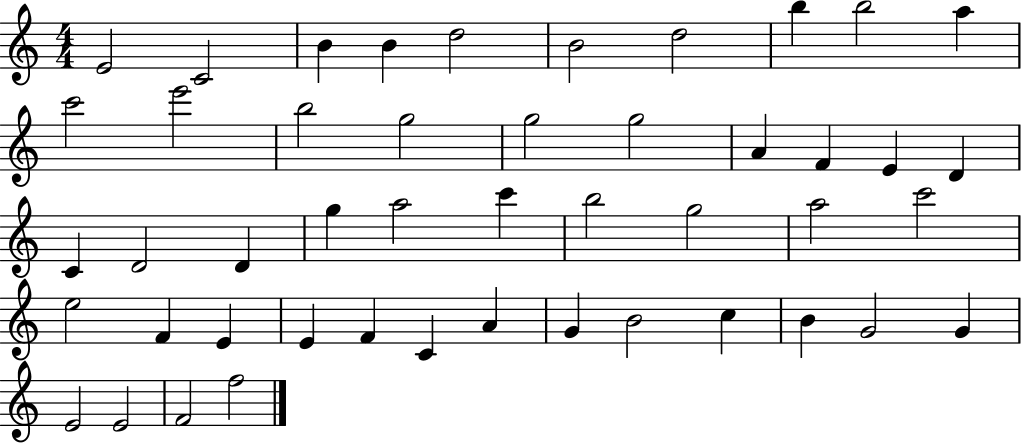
{
  \clef treble
  \numericTimeSignature
  \time 4/4
  \key c \major
  e'2 c'2 | b'4 b'4 d''2 | b'2 d''2 | b''4 b''2 a''4 | \break c'''2 e'''2 | b''2 g''2 | g''2 g''2 | a'4 f'4 e'4 d'4 | \break c'4 d'2 d'4 | g''4 a''2 c'''4 | b''2 g''2 | a''2 c'''2 | \break e''2 f'4 e'4 | e'4 f'4 c'4 a'4 | g'4 b'2 c''4 | b'4 g'2 g'4 | \break e'2 e'2 | f'2 f''2 | \bar "|."
}